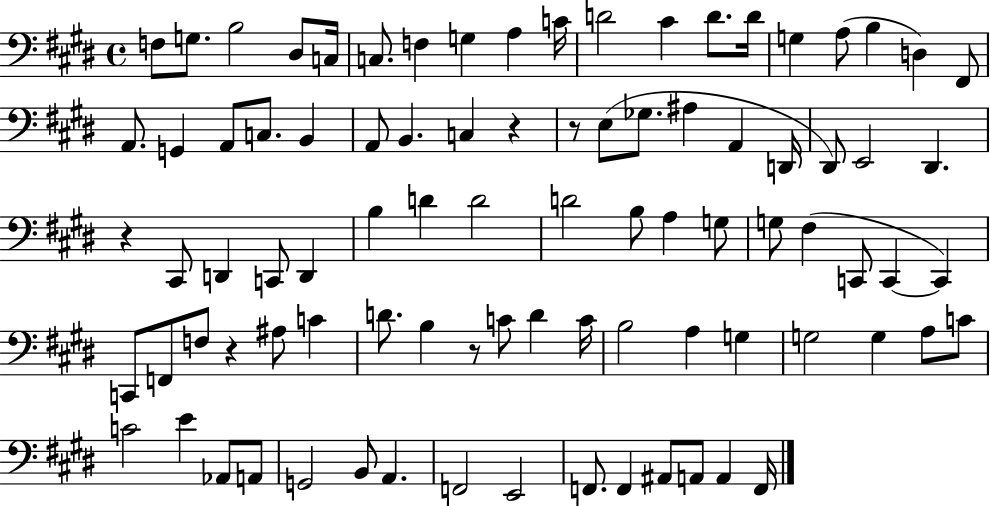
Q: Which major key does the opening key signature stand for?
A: E major